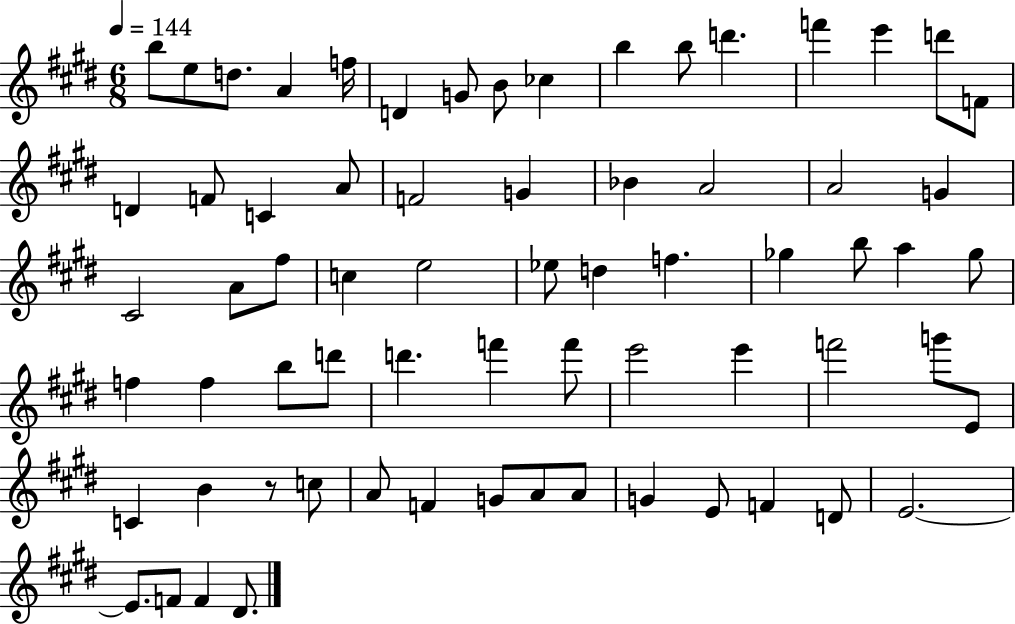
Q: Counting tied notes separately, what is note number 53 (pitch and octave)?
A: C5